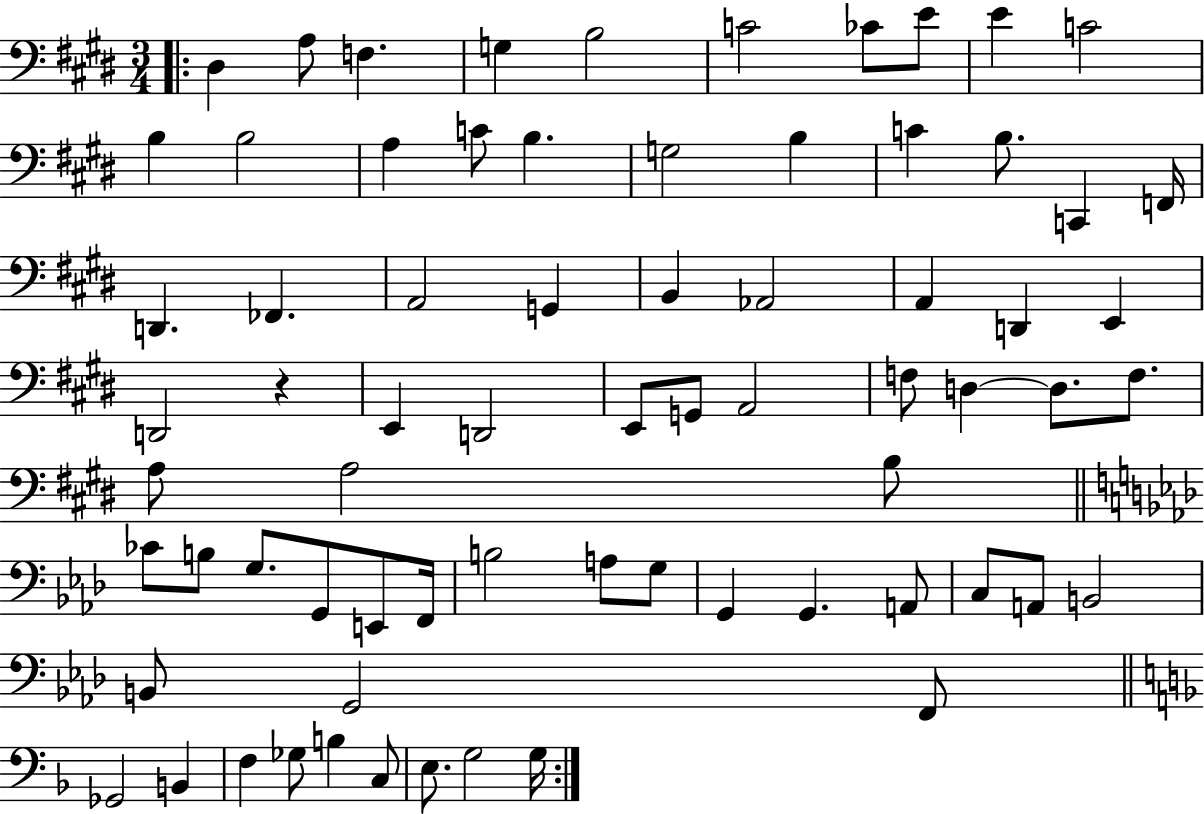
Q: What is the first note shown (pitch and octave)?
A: D#3